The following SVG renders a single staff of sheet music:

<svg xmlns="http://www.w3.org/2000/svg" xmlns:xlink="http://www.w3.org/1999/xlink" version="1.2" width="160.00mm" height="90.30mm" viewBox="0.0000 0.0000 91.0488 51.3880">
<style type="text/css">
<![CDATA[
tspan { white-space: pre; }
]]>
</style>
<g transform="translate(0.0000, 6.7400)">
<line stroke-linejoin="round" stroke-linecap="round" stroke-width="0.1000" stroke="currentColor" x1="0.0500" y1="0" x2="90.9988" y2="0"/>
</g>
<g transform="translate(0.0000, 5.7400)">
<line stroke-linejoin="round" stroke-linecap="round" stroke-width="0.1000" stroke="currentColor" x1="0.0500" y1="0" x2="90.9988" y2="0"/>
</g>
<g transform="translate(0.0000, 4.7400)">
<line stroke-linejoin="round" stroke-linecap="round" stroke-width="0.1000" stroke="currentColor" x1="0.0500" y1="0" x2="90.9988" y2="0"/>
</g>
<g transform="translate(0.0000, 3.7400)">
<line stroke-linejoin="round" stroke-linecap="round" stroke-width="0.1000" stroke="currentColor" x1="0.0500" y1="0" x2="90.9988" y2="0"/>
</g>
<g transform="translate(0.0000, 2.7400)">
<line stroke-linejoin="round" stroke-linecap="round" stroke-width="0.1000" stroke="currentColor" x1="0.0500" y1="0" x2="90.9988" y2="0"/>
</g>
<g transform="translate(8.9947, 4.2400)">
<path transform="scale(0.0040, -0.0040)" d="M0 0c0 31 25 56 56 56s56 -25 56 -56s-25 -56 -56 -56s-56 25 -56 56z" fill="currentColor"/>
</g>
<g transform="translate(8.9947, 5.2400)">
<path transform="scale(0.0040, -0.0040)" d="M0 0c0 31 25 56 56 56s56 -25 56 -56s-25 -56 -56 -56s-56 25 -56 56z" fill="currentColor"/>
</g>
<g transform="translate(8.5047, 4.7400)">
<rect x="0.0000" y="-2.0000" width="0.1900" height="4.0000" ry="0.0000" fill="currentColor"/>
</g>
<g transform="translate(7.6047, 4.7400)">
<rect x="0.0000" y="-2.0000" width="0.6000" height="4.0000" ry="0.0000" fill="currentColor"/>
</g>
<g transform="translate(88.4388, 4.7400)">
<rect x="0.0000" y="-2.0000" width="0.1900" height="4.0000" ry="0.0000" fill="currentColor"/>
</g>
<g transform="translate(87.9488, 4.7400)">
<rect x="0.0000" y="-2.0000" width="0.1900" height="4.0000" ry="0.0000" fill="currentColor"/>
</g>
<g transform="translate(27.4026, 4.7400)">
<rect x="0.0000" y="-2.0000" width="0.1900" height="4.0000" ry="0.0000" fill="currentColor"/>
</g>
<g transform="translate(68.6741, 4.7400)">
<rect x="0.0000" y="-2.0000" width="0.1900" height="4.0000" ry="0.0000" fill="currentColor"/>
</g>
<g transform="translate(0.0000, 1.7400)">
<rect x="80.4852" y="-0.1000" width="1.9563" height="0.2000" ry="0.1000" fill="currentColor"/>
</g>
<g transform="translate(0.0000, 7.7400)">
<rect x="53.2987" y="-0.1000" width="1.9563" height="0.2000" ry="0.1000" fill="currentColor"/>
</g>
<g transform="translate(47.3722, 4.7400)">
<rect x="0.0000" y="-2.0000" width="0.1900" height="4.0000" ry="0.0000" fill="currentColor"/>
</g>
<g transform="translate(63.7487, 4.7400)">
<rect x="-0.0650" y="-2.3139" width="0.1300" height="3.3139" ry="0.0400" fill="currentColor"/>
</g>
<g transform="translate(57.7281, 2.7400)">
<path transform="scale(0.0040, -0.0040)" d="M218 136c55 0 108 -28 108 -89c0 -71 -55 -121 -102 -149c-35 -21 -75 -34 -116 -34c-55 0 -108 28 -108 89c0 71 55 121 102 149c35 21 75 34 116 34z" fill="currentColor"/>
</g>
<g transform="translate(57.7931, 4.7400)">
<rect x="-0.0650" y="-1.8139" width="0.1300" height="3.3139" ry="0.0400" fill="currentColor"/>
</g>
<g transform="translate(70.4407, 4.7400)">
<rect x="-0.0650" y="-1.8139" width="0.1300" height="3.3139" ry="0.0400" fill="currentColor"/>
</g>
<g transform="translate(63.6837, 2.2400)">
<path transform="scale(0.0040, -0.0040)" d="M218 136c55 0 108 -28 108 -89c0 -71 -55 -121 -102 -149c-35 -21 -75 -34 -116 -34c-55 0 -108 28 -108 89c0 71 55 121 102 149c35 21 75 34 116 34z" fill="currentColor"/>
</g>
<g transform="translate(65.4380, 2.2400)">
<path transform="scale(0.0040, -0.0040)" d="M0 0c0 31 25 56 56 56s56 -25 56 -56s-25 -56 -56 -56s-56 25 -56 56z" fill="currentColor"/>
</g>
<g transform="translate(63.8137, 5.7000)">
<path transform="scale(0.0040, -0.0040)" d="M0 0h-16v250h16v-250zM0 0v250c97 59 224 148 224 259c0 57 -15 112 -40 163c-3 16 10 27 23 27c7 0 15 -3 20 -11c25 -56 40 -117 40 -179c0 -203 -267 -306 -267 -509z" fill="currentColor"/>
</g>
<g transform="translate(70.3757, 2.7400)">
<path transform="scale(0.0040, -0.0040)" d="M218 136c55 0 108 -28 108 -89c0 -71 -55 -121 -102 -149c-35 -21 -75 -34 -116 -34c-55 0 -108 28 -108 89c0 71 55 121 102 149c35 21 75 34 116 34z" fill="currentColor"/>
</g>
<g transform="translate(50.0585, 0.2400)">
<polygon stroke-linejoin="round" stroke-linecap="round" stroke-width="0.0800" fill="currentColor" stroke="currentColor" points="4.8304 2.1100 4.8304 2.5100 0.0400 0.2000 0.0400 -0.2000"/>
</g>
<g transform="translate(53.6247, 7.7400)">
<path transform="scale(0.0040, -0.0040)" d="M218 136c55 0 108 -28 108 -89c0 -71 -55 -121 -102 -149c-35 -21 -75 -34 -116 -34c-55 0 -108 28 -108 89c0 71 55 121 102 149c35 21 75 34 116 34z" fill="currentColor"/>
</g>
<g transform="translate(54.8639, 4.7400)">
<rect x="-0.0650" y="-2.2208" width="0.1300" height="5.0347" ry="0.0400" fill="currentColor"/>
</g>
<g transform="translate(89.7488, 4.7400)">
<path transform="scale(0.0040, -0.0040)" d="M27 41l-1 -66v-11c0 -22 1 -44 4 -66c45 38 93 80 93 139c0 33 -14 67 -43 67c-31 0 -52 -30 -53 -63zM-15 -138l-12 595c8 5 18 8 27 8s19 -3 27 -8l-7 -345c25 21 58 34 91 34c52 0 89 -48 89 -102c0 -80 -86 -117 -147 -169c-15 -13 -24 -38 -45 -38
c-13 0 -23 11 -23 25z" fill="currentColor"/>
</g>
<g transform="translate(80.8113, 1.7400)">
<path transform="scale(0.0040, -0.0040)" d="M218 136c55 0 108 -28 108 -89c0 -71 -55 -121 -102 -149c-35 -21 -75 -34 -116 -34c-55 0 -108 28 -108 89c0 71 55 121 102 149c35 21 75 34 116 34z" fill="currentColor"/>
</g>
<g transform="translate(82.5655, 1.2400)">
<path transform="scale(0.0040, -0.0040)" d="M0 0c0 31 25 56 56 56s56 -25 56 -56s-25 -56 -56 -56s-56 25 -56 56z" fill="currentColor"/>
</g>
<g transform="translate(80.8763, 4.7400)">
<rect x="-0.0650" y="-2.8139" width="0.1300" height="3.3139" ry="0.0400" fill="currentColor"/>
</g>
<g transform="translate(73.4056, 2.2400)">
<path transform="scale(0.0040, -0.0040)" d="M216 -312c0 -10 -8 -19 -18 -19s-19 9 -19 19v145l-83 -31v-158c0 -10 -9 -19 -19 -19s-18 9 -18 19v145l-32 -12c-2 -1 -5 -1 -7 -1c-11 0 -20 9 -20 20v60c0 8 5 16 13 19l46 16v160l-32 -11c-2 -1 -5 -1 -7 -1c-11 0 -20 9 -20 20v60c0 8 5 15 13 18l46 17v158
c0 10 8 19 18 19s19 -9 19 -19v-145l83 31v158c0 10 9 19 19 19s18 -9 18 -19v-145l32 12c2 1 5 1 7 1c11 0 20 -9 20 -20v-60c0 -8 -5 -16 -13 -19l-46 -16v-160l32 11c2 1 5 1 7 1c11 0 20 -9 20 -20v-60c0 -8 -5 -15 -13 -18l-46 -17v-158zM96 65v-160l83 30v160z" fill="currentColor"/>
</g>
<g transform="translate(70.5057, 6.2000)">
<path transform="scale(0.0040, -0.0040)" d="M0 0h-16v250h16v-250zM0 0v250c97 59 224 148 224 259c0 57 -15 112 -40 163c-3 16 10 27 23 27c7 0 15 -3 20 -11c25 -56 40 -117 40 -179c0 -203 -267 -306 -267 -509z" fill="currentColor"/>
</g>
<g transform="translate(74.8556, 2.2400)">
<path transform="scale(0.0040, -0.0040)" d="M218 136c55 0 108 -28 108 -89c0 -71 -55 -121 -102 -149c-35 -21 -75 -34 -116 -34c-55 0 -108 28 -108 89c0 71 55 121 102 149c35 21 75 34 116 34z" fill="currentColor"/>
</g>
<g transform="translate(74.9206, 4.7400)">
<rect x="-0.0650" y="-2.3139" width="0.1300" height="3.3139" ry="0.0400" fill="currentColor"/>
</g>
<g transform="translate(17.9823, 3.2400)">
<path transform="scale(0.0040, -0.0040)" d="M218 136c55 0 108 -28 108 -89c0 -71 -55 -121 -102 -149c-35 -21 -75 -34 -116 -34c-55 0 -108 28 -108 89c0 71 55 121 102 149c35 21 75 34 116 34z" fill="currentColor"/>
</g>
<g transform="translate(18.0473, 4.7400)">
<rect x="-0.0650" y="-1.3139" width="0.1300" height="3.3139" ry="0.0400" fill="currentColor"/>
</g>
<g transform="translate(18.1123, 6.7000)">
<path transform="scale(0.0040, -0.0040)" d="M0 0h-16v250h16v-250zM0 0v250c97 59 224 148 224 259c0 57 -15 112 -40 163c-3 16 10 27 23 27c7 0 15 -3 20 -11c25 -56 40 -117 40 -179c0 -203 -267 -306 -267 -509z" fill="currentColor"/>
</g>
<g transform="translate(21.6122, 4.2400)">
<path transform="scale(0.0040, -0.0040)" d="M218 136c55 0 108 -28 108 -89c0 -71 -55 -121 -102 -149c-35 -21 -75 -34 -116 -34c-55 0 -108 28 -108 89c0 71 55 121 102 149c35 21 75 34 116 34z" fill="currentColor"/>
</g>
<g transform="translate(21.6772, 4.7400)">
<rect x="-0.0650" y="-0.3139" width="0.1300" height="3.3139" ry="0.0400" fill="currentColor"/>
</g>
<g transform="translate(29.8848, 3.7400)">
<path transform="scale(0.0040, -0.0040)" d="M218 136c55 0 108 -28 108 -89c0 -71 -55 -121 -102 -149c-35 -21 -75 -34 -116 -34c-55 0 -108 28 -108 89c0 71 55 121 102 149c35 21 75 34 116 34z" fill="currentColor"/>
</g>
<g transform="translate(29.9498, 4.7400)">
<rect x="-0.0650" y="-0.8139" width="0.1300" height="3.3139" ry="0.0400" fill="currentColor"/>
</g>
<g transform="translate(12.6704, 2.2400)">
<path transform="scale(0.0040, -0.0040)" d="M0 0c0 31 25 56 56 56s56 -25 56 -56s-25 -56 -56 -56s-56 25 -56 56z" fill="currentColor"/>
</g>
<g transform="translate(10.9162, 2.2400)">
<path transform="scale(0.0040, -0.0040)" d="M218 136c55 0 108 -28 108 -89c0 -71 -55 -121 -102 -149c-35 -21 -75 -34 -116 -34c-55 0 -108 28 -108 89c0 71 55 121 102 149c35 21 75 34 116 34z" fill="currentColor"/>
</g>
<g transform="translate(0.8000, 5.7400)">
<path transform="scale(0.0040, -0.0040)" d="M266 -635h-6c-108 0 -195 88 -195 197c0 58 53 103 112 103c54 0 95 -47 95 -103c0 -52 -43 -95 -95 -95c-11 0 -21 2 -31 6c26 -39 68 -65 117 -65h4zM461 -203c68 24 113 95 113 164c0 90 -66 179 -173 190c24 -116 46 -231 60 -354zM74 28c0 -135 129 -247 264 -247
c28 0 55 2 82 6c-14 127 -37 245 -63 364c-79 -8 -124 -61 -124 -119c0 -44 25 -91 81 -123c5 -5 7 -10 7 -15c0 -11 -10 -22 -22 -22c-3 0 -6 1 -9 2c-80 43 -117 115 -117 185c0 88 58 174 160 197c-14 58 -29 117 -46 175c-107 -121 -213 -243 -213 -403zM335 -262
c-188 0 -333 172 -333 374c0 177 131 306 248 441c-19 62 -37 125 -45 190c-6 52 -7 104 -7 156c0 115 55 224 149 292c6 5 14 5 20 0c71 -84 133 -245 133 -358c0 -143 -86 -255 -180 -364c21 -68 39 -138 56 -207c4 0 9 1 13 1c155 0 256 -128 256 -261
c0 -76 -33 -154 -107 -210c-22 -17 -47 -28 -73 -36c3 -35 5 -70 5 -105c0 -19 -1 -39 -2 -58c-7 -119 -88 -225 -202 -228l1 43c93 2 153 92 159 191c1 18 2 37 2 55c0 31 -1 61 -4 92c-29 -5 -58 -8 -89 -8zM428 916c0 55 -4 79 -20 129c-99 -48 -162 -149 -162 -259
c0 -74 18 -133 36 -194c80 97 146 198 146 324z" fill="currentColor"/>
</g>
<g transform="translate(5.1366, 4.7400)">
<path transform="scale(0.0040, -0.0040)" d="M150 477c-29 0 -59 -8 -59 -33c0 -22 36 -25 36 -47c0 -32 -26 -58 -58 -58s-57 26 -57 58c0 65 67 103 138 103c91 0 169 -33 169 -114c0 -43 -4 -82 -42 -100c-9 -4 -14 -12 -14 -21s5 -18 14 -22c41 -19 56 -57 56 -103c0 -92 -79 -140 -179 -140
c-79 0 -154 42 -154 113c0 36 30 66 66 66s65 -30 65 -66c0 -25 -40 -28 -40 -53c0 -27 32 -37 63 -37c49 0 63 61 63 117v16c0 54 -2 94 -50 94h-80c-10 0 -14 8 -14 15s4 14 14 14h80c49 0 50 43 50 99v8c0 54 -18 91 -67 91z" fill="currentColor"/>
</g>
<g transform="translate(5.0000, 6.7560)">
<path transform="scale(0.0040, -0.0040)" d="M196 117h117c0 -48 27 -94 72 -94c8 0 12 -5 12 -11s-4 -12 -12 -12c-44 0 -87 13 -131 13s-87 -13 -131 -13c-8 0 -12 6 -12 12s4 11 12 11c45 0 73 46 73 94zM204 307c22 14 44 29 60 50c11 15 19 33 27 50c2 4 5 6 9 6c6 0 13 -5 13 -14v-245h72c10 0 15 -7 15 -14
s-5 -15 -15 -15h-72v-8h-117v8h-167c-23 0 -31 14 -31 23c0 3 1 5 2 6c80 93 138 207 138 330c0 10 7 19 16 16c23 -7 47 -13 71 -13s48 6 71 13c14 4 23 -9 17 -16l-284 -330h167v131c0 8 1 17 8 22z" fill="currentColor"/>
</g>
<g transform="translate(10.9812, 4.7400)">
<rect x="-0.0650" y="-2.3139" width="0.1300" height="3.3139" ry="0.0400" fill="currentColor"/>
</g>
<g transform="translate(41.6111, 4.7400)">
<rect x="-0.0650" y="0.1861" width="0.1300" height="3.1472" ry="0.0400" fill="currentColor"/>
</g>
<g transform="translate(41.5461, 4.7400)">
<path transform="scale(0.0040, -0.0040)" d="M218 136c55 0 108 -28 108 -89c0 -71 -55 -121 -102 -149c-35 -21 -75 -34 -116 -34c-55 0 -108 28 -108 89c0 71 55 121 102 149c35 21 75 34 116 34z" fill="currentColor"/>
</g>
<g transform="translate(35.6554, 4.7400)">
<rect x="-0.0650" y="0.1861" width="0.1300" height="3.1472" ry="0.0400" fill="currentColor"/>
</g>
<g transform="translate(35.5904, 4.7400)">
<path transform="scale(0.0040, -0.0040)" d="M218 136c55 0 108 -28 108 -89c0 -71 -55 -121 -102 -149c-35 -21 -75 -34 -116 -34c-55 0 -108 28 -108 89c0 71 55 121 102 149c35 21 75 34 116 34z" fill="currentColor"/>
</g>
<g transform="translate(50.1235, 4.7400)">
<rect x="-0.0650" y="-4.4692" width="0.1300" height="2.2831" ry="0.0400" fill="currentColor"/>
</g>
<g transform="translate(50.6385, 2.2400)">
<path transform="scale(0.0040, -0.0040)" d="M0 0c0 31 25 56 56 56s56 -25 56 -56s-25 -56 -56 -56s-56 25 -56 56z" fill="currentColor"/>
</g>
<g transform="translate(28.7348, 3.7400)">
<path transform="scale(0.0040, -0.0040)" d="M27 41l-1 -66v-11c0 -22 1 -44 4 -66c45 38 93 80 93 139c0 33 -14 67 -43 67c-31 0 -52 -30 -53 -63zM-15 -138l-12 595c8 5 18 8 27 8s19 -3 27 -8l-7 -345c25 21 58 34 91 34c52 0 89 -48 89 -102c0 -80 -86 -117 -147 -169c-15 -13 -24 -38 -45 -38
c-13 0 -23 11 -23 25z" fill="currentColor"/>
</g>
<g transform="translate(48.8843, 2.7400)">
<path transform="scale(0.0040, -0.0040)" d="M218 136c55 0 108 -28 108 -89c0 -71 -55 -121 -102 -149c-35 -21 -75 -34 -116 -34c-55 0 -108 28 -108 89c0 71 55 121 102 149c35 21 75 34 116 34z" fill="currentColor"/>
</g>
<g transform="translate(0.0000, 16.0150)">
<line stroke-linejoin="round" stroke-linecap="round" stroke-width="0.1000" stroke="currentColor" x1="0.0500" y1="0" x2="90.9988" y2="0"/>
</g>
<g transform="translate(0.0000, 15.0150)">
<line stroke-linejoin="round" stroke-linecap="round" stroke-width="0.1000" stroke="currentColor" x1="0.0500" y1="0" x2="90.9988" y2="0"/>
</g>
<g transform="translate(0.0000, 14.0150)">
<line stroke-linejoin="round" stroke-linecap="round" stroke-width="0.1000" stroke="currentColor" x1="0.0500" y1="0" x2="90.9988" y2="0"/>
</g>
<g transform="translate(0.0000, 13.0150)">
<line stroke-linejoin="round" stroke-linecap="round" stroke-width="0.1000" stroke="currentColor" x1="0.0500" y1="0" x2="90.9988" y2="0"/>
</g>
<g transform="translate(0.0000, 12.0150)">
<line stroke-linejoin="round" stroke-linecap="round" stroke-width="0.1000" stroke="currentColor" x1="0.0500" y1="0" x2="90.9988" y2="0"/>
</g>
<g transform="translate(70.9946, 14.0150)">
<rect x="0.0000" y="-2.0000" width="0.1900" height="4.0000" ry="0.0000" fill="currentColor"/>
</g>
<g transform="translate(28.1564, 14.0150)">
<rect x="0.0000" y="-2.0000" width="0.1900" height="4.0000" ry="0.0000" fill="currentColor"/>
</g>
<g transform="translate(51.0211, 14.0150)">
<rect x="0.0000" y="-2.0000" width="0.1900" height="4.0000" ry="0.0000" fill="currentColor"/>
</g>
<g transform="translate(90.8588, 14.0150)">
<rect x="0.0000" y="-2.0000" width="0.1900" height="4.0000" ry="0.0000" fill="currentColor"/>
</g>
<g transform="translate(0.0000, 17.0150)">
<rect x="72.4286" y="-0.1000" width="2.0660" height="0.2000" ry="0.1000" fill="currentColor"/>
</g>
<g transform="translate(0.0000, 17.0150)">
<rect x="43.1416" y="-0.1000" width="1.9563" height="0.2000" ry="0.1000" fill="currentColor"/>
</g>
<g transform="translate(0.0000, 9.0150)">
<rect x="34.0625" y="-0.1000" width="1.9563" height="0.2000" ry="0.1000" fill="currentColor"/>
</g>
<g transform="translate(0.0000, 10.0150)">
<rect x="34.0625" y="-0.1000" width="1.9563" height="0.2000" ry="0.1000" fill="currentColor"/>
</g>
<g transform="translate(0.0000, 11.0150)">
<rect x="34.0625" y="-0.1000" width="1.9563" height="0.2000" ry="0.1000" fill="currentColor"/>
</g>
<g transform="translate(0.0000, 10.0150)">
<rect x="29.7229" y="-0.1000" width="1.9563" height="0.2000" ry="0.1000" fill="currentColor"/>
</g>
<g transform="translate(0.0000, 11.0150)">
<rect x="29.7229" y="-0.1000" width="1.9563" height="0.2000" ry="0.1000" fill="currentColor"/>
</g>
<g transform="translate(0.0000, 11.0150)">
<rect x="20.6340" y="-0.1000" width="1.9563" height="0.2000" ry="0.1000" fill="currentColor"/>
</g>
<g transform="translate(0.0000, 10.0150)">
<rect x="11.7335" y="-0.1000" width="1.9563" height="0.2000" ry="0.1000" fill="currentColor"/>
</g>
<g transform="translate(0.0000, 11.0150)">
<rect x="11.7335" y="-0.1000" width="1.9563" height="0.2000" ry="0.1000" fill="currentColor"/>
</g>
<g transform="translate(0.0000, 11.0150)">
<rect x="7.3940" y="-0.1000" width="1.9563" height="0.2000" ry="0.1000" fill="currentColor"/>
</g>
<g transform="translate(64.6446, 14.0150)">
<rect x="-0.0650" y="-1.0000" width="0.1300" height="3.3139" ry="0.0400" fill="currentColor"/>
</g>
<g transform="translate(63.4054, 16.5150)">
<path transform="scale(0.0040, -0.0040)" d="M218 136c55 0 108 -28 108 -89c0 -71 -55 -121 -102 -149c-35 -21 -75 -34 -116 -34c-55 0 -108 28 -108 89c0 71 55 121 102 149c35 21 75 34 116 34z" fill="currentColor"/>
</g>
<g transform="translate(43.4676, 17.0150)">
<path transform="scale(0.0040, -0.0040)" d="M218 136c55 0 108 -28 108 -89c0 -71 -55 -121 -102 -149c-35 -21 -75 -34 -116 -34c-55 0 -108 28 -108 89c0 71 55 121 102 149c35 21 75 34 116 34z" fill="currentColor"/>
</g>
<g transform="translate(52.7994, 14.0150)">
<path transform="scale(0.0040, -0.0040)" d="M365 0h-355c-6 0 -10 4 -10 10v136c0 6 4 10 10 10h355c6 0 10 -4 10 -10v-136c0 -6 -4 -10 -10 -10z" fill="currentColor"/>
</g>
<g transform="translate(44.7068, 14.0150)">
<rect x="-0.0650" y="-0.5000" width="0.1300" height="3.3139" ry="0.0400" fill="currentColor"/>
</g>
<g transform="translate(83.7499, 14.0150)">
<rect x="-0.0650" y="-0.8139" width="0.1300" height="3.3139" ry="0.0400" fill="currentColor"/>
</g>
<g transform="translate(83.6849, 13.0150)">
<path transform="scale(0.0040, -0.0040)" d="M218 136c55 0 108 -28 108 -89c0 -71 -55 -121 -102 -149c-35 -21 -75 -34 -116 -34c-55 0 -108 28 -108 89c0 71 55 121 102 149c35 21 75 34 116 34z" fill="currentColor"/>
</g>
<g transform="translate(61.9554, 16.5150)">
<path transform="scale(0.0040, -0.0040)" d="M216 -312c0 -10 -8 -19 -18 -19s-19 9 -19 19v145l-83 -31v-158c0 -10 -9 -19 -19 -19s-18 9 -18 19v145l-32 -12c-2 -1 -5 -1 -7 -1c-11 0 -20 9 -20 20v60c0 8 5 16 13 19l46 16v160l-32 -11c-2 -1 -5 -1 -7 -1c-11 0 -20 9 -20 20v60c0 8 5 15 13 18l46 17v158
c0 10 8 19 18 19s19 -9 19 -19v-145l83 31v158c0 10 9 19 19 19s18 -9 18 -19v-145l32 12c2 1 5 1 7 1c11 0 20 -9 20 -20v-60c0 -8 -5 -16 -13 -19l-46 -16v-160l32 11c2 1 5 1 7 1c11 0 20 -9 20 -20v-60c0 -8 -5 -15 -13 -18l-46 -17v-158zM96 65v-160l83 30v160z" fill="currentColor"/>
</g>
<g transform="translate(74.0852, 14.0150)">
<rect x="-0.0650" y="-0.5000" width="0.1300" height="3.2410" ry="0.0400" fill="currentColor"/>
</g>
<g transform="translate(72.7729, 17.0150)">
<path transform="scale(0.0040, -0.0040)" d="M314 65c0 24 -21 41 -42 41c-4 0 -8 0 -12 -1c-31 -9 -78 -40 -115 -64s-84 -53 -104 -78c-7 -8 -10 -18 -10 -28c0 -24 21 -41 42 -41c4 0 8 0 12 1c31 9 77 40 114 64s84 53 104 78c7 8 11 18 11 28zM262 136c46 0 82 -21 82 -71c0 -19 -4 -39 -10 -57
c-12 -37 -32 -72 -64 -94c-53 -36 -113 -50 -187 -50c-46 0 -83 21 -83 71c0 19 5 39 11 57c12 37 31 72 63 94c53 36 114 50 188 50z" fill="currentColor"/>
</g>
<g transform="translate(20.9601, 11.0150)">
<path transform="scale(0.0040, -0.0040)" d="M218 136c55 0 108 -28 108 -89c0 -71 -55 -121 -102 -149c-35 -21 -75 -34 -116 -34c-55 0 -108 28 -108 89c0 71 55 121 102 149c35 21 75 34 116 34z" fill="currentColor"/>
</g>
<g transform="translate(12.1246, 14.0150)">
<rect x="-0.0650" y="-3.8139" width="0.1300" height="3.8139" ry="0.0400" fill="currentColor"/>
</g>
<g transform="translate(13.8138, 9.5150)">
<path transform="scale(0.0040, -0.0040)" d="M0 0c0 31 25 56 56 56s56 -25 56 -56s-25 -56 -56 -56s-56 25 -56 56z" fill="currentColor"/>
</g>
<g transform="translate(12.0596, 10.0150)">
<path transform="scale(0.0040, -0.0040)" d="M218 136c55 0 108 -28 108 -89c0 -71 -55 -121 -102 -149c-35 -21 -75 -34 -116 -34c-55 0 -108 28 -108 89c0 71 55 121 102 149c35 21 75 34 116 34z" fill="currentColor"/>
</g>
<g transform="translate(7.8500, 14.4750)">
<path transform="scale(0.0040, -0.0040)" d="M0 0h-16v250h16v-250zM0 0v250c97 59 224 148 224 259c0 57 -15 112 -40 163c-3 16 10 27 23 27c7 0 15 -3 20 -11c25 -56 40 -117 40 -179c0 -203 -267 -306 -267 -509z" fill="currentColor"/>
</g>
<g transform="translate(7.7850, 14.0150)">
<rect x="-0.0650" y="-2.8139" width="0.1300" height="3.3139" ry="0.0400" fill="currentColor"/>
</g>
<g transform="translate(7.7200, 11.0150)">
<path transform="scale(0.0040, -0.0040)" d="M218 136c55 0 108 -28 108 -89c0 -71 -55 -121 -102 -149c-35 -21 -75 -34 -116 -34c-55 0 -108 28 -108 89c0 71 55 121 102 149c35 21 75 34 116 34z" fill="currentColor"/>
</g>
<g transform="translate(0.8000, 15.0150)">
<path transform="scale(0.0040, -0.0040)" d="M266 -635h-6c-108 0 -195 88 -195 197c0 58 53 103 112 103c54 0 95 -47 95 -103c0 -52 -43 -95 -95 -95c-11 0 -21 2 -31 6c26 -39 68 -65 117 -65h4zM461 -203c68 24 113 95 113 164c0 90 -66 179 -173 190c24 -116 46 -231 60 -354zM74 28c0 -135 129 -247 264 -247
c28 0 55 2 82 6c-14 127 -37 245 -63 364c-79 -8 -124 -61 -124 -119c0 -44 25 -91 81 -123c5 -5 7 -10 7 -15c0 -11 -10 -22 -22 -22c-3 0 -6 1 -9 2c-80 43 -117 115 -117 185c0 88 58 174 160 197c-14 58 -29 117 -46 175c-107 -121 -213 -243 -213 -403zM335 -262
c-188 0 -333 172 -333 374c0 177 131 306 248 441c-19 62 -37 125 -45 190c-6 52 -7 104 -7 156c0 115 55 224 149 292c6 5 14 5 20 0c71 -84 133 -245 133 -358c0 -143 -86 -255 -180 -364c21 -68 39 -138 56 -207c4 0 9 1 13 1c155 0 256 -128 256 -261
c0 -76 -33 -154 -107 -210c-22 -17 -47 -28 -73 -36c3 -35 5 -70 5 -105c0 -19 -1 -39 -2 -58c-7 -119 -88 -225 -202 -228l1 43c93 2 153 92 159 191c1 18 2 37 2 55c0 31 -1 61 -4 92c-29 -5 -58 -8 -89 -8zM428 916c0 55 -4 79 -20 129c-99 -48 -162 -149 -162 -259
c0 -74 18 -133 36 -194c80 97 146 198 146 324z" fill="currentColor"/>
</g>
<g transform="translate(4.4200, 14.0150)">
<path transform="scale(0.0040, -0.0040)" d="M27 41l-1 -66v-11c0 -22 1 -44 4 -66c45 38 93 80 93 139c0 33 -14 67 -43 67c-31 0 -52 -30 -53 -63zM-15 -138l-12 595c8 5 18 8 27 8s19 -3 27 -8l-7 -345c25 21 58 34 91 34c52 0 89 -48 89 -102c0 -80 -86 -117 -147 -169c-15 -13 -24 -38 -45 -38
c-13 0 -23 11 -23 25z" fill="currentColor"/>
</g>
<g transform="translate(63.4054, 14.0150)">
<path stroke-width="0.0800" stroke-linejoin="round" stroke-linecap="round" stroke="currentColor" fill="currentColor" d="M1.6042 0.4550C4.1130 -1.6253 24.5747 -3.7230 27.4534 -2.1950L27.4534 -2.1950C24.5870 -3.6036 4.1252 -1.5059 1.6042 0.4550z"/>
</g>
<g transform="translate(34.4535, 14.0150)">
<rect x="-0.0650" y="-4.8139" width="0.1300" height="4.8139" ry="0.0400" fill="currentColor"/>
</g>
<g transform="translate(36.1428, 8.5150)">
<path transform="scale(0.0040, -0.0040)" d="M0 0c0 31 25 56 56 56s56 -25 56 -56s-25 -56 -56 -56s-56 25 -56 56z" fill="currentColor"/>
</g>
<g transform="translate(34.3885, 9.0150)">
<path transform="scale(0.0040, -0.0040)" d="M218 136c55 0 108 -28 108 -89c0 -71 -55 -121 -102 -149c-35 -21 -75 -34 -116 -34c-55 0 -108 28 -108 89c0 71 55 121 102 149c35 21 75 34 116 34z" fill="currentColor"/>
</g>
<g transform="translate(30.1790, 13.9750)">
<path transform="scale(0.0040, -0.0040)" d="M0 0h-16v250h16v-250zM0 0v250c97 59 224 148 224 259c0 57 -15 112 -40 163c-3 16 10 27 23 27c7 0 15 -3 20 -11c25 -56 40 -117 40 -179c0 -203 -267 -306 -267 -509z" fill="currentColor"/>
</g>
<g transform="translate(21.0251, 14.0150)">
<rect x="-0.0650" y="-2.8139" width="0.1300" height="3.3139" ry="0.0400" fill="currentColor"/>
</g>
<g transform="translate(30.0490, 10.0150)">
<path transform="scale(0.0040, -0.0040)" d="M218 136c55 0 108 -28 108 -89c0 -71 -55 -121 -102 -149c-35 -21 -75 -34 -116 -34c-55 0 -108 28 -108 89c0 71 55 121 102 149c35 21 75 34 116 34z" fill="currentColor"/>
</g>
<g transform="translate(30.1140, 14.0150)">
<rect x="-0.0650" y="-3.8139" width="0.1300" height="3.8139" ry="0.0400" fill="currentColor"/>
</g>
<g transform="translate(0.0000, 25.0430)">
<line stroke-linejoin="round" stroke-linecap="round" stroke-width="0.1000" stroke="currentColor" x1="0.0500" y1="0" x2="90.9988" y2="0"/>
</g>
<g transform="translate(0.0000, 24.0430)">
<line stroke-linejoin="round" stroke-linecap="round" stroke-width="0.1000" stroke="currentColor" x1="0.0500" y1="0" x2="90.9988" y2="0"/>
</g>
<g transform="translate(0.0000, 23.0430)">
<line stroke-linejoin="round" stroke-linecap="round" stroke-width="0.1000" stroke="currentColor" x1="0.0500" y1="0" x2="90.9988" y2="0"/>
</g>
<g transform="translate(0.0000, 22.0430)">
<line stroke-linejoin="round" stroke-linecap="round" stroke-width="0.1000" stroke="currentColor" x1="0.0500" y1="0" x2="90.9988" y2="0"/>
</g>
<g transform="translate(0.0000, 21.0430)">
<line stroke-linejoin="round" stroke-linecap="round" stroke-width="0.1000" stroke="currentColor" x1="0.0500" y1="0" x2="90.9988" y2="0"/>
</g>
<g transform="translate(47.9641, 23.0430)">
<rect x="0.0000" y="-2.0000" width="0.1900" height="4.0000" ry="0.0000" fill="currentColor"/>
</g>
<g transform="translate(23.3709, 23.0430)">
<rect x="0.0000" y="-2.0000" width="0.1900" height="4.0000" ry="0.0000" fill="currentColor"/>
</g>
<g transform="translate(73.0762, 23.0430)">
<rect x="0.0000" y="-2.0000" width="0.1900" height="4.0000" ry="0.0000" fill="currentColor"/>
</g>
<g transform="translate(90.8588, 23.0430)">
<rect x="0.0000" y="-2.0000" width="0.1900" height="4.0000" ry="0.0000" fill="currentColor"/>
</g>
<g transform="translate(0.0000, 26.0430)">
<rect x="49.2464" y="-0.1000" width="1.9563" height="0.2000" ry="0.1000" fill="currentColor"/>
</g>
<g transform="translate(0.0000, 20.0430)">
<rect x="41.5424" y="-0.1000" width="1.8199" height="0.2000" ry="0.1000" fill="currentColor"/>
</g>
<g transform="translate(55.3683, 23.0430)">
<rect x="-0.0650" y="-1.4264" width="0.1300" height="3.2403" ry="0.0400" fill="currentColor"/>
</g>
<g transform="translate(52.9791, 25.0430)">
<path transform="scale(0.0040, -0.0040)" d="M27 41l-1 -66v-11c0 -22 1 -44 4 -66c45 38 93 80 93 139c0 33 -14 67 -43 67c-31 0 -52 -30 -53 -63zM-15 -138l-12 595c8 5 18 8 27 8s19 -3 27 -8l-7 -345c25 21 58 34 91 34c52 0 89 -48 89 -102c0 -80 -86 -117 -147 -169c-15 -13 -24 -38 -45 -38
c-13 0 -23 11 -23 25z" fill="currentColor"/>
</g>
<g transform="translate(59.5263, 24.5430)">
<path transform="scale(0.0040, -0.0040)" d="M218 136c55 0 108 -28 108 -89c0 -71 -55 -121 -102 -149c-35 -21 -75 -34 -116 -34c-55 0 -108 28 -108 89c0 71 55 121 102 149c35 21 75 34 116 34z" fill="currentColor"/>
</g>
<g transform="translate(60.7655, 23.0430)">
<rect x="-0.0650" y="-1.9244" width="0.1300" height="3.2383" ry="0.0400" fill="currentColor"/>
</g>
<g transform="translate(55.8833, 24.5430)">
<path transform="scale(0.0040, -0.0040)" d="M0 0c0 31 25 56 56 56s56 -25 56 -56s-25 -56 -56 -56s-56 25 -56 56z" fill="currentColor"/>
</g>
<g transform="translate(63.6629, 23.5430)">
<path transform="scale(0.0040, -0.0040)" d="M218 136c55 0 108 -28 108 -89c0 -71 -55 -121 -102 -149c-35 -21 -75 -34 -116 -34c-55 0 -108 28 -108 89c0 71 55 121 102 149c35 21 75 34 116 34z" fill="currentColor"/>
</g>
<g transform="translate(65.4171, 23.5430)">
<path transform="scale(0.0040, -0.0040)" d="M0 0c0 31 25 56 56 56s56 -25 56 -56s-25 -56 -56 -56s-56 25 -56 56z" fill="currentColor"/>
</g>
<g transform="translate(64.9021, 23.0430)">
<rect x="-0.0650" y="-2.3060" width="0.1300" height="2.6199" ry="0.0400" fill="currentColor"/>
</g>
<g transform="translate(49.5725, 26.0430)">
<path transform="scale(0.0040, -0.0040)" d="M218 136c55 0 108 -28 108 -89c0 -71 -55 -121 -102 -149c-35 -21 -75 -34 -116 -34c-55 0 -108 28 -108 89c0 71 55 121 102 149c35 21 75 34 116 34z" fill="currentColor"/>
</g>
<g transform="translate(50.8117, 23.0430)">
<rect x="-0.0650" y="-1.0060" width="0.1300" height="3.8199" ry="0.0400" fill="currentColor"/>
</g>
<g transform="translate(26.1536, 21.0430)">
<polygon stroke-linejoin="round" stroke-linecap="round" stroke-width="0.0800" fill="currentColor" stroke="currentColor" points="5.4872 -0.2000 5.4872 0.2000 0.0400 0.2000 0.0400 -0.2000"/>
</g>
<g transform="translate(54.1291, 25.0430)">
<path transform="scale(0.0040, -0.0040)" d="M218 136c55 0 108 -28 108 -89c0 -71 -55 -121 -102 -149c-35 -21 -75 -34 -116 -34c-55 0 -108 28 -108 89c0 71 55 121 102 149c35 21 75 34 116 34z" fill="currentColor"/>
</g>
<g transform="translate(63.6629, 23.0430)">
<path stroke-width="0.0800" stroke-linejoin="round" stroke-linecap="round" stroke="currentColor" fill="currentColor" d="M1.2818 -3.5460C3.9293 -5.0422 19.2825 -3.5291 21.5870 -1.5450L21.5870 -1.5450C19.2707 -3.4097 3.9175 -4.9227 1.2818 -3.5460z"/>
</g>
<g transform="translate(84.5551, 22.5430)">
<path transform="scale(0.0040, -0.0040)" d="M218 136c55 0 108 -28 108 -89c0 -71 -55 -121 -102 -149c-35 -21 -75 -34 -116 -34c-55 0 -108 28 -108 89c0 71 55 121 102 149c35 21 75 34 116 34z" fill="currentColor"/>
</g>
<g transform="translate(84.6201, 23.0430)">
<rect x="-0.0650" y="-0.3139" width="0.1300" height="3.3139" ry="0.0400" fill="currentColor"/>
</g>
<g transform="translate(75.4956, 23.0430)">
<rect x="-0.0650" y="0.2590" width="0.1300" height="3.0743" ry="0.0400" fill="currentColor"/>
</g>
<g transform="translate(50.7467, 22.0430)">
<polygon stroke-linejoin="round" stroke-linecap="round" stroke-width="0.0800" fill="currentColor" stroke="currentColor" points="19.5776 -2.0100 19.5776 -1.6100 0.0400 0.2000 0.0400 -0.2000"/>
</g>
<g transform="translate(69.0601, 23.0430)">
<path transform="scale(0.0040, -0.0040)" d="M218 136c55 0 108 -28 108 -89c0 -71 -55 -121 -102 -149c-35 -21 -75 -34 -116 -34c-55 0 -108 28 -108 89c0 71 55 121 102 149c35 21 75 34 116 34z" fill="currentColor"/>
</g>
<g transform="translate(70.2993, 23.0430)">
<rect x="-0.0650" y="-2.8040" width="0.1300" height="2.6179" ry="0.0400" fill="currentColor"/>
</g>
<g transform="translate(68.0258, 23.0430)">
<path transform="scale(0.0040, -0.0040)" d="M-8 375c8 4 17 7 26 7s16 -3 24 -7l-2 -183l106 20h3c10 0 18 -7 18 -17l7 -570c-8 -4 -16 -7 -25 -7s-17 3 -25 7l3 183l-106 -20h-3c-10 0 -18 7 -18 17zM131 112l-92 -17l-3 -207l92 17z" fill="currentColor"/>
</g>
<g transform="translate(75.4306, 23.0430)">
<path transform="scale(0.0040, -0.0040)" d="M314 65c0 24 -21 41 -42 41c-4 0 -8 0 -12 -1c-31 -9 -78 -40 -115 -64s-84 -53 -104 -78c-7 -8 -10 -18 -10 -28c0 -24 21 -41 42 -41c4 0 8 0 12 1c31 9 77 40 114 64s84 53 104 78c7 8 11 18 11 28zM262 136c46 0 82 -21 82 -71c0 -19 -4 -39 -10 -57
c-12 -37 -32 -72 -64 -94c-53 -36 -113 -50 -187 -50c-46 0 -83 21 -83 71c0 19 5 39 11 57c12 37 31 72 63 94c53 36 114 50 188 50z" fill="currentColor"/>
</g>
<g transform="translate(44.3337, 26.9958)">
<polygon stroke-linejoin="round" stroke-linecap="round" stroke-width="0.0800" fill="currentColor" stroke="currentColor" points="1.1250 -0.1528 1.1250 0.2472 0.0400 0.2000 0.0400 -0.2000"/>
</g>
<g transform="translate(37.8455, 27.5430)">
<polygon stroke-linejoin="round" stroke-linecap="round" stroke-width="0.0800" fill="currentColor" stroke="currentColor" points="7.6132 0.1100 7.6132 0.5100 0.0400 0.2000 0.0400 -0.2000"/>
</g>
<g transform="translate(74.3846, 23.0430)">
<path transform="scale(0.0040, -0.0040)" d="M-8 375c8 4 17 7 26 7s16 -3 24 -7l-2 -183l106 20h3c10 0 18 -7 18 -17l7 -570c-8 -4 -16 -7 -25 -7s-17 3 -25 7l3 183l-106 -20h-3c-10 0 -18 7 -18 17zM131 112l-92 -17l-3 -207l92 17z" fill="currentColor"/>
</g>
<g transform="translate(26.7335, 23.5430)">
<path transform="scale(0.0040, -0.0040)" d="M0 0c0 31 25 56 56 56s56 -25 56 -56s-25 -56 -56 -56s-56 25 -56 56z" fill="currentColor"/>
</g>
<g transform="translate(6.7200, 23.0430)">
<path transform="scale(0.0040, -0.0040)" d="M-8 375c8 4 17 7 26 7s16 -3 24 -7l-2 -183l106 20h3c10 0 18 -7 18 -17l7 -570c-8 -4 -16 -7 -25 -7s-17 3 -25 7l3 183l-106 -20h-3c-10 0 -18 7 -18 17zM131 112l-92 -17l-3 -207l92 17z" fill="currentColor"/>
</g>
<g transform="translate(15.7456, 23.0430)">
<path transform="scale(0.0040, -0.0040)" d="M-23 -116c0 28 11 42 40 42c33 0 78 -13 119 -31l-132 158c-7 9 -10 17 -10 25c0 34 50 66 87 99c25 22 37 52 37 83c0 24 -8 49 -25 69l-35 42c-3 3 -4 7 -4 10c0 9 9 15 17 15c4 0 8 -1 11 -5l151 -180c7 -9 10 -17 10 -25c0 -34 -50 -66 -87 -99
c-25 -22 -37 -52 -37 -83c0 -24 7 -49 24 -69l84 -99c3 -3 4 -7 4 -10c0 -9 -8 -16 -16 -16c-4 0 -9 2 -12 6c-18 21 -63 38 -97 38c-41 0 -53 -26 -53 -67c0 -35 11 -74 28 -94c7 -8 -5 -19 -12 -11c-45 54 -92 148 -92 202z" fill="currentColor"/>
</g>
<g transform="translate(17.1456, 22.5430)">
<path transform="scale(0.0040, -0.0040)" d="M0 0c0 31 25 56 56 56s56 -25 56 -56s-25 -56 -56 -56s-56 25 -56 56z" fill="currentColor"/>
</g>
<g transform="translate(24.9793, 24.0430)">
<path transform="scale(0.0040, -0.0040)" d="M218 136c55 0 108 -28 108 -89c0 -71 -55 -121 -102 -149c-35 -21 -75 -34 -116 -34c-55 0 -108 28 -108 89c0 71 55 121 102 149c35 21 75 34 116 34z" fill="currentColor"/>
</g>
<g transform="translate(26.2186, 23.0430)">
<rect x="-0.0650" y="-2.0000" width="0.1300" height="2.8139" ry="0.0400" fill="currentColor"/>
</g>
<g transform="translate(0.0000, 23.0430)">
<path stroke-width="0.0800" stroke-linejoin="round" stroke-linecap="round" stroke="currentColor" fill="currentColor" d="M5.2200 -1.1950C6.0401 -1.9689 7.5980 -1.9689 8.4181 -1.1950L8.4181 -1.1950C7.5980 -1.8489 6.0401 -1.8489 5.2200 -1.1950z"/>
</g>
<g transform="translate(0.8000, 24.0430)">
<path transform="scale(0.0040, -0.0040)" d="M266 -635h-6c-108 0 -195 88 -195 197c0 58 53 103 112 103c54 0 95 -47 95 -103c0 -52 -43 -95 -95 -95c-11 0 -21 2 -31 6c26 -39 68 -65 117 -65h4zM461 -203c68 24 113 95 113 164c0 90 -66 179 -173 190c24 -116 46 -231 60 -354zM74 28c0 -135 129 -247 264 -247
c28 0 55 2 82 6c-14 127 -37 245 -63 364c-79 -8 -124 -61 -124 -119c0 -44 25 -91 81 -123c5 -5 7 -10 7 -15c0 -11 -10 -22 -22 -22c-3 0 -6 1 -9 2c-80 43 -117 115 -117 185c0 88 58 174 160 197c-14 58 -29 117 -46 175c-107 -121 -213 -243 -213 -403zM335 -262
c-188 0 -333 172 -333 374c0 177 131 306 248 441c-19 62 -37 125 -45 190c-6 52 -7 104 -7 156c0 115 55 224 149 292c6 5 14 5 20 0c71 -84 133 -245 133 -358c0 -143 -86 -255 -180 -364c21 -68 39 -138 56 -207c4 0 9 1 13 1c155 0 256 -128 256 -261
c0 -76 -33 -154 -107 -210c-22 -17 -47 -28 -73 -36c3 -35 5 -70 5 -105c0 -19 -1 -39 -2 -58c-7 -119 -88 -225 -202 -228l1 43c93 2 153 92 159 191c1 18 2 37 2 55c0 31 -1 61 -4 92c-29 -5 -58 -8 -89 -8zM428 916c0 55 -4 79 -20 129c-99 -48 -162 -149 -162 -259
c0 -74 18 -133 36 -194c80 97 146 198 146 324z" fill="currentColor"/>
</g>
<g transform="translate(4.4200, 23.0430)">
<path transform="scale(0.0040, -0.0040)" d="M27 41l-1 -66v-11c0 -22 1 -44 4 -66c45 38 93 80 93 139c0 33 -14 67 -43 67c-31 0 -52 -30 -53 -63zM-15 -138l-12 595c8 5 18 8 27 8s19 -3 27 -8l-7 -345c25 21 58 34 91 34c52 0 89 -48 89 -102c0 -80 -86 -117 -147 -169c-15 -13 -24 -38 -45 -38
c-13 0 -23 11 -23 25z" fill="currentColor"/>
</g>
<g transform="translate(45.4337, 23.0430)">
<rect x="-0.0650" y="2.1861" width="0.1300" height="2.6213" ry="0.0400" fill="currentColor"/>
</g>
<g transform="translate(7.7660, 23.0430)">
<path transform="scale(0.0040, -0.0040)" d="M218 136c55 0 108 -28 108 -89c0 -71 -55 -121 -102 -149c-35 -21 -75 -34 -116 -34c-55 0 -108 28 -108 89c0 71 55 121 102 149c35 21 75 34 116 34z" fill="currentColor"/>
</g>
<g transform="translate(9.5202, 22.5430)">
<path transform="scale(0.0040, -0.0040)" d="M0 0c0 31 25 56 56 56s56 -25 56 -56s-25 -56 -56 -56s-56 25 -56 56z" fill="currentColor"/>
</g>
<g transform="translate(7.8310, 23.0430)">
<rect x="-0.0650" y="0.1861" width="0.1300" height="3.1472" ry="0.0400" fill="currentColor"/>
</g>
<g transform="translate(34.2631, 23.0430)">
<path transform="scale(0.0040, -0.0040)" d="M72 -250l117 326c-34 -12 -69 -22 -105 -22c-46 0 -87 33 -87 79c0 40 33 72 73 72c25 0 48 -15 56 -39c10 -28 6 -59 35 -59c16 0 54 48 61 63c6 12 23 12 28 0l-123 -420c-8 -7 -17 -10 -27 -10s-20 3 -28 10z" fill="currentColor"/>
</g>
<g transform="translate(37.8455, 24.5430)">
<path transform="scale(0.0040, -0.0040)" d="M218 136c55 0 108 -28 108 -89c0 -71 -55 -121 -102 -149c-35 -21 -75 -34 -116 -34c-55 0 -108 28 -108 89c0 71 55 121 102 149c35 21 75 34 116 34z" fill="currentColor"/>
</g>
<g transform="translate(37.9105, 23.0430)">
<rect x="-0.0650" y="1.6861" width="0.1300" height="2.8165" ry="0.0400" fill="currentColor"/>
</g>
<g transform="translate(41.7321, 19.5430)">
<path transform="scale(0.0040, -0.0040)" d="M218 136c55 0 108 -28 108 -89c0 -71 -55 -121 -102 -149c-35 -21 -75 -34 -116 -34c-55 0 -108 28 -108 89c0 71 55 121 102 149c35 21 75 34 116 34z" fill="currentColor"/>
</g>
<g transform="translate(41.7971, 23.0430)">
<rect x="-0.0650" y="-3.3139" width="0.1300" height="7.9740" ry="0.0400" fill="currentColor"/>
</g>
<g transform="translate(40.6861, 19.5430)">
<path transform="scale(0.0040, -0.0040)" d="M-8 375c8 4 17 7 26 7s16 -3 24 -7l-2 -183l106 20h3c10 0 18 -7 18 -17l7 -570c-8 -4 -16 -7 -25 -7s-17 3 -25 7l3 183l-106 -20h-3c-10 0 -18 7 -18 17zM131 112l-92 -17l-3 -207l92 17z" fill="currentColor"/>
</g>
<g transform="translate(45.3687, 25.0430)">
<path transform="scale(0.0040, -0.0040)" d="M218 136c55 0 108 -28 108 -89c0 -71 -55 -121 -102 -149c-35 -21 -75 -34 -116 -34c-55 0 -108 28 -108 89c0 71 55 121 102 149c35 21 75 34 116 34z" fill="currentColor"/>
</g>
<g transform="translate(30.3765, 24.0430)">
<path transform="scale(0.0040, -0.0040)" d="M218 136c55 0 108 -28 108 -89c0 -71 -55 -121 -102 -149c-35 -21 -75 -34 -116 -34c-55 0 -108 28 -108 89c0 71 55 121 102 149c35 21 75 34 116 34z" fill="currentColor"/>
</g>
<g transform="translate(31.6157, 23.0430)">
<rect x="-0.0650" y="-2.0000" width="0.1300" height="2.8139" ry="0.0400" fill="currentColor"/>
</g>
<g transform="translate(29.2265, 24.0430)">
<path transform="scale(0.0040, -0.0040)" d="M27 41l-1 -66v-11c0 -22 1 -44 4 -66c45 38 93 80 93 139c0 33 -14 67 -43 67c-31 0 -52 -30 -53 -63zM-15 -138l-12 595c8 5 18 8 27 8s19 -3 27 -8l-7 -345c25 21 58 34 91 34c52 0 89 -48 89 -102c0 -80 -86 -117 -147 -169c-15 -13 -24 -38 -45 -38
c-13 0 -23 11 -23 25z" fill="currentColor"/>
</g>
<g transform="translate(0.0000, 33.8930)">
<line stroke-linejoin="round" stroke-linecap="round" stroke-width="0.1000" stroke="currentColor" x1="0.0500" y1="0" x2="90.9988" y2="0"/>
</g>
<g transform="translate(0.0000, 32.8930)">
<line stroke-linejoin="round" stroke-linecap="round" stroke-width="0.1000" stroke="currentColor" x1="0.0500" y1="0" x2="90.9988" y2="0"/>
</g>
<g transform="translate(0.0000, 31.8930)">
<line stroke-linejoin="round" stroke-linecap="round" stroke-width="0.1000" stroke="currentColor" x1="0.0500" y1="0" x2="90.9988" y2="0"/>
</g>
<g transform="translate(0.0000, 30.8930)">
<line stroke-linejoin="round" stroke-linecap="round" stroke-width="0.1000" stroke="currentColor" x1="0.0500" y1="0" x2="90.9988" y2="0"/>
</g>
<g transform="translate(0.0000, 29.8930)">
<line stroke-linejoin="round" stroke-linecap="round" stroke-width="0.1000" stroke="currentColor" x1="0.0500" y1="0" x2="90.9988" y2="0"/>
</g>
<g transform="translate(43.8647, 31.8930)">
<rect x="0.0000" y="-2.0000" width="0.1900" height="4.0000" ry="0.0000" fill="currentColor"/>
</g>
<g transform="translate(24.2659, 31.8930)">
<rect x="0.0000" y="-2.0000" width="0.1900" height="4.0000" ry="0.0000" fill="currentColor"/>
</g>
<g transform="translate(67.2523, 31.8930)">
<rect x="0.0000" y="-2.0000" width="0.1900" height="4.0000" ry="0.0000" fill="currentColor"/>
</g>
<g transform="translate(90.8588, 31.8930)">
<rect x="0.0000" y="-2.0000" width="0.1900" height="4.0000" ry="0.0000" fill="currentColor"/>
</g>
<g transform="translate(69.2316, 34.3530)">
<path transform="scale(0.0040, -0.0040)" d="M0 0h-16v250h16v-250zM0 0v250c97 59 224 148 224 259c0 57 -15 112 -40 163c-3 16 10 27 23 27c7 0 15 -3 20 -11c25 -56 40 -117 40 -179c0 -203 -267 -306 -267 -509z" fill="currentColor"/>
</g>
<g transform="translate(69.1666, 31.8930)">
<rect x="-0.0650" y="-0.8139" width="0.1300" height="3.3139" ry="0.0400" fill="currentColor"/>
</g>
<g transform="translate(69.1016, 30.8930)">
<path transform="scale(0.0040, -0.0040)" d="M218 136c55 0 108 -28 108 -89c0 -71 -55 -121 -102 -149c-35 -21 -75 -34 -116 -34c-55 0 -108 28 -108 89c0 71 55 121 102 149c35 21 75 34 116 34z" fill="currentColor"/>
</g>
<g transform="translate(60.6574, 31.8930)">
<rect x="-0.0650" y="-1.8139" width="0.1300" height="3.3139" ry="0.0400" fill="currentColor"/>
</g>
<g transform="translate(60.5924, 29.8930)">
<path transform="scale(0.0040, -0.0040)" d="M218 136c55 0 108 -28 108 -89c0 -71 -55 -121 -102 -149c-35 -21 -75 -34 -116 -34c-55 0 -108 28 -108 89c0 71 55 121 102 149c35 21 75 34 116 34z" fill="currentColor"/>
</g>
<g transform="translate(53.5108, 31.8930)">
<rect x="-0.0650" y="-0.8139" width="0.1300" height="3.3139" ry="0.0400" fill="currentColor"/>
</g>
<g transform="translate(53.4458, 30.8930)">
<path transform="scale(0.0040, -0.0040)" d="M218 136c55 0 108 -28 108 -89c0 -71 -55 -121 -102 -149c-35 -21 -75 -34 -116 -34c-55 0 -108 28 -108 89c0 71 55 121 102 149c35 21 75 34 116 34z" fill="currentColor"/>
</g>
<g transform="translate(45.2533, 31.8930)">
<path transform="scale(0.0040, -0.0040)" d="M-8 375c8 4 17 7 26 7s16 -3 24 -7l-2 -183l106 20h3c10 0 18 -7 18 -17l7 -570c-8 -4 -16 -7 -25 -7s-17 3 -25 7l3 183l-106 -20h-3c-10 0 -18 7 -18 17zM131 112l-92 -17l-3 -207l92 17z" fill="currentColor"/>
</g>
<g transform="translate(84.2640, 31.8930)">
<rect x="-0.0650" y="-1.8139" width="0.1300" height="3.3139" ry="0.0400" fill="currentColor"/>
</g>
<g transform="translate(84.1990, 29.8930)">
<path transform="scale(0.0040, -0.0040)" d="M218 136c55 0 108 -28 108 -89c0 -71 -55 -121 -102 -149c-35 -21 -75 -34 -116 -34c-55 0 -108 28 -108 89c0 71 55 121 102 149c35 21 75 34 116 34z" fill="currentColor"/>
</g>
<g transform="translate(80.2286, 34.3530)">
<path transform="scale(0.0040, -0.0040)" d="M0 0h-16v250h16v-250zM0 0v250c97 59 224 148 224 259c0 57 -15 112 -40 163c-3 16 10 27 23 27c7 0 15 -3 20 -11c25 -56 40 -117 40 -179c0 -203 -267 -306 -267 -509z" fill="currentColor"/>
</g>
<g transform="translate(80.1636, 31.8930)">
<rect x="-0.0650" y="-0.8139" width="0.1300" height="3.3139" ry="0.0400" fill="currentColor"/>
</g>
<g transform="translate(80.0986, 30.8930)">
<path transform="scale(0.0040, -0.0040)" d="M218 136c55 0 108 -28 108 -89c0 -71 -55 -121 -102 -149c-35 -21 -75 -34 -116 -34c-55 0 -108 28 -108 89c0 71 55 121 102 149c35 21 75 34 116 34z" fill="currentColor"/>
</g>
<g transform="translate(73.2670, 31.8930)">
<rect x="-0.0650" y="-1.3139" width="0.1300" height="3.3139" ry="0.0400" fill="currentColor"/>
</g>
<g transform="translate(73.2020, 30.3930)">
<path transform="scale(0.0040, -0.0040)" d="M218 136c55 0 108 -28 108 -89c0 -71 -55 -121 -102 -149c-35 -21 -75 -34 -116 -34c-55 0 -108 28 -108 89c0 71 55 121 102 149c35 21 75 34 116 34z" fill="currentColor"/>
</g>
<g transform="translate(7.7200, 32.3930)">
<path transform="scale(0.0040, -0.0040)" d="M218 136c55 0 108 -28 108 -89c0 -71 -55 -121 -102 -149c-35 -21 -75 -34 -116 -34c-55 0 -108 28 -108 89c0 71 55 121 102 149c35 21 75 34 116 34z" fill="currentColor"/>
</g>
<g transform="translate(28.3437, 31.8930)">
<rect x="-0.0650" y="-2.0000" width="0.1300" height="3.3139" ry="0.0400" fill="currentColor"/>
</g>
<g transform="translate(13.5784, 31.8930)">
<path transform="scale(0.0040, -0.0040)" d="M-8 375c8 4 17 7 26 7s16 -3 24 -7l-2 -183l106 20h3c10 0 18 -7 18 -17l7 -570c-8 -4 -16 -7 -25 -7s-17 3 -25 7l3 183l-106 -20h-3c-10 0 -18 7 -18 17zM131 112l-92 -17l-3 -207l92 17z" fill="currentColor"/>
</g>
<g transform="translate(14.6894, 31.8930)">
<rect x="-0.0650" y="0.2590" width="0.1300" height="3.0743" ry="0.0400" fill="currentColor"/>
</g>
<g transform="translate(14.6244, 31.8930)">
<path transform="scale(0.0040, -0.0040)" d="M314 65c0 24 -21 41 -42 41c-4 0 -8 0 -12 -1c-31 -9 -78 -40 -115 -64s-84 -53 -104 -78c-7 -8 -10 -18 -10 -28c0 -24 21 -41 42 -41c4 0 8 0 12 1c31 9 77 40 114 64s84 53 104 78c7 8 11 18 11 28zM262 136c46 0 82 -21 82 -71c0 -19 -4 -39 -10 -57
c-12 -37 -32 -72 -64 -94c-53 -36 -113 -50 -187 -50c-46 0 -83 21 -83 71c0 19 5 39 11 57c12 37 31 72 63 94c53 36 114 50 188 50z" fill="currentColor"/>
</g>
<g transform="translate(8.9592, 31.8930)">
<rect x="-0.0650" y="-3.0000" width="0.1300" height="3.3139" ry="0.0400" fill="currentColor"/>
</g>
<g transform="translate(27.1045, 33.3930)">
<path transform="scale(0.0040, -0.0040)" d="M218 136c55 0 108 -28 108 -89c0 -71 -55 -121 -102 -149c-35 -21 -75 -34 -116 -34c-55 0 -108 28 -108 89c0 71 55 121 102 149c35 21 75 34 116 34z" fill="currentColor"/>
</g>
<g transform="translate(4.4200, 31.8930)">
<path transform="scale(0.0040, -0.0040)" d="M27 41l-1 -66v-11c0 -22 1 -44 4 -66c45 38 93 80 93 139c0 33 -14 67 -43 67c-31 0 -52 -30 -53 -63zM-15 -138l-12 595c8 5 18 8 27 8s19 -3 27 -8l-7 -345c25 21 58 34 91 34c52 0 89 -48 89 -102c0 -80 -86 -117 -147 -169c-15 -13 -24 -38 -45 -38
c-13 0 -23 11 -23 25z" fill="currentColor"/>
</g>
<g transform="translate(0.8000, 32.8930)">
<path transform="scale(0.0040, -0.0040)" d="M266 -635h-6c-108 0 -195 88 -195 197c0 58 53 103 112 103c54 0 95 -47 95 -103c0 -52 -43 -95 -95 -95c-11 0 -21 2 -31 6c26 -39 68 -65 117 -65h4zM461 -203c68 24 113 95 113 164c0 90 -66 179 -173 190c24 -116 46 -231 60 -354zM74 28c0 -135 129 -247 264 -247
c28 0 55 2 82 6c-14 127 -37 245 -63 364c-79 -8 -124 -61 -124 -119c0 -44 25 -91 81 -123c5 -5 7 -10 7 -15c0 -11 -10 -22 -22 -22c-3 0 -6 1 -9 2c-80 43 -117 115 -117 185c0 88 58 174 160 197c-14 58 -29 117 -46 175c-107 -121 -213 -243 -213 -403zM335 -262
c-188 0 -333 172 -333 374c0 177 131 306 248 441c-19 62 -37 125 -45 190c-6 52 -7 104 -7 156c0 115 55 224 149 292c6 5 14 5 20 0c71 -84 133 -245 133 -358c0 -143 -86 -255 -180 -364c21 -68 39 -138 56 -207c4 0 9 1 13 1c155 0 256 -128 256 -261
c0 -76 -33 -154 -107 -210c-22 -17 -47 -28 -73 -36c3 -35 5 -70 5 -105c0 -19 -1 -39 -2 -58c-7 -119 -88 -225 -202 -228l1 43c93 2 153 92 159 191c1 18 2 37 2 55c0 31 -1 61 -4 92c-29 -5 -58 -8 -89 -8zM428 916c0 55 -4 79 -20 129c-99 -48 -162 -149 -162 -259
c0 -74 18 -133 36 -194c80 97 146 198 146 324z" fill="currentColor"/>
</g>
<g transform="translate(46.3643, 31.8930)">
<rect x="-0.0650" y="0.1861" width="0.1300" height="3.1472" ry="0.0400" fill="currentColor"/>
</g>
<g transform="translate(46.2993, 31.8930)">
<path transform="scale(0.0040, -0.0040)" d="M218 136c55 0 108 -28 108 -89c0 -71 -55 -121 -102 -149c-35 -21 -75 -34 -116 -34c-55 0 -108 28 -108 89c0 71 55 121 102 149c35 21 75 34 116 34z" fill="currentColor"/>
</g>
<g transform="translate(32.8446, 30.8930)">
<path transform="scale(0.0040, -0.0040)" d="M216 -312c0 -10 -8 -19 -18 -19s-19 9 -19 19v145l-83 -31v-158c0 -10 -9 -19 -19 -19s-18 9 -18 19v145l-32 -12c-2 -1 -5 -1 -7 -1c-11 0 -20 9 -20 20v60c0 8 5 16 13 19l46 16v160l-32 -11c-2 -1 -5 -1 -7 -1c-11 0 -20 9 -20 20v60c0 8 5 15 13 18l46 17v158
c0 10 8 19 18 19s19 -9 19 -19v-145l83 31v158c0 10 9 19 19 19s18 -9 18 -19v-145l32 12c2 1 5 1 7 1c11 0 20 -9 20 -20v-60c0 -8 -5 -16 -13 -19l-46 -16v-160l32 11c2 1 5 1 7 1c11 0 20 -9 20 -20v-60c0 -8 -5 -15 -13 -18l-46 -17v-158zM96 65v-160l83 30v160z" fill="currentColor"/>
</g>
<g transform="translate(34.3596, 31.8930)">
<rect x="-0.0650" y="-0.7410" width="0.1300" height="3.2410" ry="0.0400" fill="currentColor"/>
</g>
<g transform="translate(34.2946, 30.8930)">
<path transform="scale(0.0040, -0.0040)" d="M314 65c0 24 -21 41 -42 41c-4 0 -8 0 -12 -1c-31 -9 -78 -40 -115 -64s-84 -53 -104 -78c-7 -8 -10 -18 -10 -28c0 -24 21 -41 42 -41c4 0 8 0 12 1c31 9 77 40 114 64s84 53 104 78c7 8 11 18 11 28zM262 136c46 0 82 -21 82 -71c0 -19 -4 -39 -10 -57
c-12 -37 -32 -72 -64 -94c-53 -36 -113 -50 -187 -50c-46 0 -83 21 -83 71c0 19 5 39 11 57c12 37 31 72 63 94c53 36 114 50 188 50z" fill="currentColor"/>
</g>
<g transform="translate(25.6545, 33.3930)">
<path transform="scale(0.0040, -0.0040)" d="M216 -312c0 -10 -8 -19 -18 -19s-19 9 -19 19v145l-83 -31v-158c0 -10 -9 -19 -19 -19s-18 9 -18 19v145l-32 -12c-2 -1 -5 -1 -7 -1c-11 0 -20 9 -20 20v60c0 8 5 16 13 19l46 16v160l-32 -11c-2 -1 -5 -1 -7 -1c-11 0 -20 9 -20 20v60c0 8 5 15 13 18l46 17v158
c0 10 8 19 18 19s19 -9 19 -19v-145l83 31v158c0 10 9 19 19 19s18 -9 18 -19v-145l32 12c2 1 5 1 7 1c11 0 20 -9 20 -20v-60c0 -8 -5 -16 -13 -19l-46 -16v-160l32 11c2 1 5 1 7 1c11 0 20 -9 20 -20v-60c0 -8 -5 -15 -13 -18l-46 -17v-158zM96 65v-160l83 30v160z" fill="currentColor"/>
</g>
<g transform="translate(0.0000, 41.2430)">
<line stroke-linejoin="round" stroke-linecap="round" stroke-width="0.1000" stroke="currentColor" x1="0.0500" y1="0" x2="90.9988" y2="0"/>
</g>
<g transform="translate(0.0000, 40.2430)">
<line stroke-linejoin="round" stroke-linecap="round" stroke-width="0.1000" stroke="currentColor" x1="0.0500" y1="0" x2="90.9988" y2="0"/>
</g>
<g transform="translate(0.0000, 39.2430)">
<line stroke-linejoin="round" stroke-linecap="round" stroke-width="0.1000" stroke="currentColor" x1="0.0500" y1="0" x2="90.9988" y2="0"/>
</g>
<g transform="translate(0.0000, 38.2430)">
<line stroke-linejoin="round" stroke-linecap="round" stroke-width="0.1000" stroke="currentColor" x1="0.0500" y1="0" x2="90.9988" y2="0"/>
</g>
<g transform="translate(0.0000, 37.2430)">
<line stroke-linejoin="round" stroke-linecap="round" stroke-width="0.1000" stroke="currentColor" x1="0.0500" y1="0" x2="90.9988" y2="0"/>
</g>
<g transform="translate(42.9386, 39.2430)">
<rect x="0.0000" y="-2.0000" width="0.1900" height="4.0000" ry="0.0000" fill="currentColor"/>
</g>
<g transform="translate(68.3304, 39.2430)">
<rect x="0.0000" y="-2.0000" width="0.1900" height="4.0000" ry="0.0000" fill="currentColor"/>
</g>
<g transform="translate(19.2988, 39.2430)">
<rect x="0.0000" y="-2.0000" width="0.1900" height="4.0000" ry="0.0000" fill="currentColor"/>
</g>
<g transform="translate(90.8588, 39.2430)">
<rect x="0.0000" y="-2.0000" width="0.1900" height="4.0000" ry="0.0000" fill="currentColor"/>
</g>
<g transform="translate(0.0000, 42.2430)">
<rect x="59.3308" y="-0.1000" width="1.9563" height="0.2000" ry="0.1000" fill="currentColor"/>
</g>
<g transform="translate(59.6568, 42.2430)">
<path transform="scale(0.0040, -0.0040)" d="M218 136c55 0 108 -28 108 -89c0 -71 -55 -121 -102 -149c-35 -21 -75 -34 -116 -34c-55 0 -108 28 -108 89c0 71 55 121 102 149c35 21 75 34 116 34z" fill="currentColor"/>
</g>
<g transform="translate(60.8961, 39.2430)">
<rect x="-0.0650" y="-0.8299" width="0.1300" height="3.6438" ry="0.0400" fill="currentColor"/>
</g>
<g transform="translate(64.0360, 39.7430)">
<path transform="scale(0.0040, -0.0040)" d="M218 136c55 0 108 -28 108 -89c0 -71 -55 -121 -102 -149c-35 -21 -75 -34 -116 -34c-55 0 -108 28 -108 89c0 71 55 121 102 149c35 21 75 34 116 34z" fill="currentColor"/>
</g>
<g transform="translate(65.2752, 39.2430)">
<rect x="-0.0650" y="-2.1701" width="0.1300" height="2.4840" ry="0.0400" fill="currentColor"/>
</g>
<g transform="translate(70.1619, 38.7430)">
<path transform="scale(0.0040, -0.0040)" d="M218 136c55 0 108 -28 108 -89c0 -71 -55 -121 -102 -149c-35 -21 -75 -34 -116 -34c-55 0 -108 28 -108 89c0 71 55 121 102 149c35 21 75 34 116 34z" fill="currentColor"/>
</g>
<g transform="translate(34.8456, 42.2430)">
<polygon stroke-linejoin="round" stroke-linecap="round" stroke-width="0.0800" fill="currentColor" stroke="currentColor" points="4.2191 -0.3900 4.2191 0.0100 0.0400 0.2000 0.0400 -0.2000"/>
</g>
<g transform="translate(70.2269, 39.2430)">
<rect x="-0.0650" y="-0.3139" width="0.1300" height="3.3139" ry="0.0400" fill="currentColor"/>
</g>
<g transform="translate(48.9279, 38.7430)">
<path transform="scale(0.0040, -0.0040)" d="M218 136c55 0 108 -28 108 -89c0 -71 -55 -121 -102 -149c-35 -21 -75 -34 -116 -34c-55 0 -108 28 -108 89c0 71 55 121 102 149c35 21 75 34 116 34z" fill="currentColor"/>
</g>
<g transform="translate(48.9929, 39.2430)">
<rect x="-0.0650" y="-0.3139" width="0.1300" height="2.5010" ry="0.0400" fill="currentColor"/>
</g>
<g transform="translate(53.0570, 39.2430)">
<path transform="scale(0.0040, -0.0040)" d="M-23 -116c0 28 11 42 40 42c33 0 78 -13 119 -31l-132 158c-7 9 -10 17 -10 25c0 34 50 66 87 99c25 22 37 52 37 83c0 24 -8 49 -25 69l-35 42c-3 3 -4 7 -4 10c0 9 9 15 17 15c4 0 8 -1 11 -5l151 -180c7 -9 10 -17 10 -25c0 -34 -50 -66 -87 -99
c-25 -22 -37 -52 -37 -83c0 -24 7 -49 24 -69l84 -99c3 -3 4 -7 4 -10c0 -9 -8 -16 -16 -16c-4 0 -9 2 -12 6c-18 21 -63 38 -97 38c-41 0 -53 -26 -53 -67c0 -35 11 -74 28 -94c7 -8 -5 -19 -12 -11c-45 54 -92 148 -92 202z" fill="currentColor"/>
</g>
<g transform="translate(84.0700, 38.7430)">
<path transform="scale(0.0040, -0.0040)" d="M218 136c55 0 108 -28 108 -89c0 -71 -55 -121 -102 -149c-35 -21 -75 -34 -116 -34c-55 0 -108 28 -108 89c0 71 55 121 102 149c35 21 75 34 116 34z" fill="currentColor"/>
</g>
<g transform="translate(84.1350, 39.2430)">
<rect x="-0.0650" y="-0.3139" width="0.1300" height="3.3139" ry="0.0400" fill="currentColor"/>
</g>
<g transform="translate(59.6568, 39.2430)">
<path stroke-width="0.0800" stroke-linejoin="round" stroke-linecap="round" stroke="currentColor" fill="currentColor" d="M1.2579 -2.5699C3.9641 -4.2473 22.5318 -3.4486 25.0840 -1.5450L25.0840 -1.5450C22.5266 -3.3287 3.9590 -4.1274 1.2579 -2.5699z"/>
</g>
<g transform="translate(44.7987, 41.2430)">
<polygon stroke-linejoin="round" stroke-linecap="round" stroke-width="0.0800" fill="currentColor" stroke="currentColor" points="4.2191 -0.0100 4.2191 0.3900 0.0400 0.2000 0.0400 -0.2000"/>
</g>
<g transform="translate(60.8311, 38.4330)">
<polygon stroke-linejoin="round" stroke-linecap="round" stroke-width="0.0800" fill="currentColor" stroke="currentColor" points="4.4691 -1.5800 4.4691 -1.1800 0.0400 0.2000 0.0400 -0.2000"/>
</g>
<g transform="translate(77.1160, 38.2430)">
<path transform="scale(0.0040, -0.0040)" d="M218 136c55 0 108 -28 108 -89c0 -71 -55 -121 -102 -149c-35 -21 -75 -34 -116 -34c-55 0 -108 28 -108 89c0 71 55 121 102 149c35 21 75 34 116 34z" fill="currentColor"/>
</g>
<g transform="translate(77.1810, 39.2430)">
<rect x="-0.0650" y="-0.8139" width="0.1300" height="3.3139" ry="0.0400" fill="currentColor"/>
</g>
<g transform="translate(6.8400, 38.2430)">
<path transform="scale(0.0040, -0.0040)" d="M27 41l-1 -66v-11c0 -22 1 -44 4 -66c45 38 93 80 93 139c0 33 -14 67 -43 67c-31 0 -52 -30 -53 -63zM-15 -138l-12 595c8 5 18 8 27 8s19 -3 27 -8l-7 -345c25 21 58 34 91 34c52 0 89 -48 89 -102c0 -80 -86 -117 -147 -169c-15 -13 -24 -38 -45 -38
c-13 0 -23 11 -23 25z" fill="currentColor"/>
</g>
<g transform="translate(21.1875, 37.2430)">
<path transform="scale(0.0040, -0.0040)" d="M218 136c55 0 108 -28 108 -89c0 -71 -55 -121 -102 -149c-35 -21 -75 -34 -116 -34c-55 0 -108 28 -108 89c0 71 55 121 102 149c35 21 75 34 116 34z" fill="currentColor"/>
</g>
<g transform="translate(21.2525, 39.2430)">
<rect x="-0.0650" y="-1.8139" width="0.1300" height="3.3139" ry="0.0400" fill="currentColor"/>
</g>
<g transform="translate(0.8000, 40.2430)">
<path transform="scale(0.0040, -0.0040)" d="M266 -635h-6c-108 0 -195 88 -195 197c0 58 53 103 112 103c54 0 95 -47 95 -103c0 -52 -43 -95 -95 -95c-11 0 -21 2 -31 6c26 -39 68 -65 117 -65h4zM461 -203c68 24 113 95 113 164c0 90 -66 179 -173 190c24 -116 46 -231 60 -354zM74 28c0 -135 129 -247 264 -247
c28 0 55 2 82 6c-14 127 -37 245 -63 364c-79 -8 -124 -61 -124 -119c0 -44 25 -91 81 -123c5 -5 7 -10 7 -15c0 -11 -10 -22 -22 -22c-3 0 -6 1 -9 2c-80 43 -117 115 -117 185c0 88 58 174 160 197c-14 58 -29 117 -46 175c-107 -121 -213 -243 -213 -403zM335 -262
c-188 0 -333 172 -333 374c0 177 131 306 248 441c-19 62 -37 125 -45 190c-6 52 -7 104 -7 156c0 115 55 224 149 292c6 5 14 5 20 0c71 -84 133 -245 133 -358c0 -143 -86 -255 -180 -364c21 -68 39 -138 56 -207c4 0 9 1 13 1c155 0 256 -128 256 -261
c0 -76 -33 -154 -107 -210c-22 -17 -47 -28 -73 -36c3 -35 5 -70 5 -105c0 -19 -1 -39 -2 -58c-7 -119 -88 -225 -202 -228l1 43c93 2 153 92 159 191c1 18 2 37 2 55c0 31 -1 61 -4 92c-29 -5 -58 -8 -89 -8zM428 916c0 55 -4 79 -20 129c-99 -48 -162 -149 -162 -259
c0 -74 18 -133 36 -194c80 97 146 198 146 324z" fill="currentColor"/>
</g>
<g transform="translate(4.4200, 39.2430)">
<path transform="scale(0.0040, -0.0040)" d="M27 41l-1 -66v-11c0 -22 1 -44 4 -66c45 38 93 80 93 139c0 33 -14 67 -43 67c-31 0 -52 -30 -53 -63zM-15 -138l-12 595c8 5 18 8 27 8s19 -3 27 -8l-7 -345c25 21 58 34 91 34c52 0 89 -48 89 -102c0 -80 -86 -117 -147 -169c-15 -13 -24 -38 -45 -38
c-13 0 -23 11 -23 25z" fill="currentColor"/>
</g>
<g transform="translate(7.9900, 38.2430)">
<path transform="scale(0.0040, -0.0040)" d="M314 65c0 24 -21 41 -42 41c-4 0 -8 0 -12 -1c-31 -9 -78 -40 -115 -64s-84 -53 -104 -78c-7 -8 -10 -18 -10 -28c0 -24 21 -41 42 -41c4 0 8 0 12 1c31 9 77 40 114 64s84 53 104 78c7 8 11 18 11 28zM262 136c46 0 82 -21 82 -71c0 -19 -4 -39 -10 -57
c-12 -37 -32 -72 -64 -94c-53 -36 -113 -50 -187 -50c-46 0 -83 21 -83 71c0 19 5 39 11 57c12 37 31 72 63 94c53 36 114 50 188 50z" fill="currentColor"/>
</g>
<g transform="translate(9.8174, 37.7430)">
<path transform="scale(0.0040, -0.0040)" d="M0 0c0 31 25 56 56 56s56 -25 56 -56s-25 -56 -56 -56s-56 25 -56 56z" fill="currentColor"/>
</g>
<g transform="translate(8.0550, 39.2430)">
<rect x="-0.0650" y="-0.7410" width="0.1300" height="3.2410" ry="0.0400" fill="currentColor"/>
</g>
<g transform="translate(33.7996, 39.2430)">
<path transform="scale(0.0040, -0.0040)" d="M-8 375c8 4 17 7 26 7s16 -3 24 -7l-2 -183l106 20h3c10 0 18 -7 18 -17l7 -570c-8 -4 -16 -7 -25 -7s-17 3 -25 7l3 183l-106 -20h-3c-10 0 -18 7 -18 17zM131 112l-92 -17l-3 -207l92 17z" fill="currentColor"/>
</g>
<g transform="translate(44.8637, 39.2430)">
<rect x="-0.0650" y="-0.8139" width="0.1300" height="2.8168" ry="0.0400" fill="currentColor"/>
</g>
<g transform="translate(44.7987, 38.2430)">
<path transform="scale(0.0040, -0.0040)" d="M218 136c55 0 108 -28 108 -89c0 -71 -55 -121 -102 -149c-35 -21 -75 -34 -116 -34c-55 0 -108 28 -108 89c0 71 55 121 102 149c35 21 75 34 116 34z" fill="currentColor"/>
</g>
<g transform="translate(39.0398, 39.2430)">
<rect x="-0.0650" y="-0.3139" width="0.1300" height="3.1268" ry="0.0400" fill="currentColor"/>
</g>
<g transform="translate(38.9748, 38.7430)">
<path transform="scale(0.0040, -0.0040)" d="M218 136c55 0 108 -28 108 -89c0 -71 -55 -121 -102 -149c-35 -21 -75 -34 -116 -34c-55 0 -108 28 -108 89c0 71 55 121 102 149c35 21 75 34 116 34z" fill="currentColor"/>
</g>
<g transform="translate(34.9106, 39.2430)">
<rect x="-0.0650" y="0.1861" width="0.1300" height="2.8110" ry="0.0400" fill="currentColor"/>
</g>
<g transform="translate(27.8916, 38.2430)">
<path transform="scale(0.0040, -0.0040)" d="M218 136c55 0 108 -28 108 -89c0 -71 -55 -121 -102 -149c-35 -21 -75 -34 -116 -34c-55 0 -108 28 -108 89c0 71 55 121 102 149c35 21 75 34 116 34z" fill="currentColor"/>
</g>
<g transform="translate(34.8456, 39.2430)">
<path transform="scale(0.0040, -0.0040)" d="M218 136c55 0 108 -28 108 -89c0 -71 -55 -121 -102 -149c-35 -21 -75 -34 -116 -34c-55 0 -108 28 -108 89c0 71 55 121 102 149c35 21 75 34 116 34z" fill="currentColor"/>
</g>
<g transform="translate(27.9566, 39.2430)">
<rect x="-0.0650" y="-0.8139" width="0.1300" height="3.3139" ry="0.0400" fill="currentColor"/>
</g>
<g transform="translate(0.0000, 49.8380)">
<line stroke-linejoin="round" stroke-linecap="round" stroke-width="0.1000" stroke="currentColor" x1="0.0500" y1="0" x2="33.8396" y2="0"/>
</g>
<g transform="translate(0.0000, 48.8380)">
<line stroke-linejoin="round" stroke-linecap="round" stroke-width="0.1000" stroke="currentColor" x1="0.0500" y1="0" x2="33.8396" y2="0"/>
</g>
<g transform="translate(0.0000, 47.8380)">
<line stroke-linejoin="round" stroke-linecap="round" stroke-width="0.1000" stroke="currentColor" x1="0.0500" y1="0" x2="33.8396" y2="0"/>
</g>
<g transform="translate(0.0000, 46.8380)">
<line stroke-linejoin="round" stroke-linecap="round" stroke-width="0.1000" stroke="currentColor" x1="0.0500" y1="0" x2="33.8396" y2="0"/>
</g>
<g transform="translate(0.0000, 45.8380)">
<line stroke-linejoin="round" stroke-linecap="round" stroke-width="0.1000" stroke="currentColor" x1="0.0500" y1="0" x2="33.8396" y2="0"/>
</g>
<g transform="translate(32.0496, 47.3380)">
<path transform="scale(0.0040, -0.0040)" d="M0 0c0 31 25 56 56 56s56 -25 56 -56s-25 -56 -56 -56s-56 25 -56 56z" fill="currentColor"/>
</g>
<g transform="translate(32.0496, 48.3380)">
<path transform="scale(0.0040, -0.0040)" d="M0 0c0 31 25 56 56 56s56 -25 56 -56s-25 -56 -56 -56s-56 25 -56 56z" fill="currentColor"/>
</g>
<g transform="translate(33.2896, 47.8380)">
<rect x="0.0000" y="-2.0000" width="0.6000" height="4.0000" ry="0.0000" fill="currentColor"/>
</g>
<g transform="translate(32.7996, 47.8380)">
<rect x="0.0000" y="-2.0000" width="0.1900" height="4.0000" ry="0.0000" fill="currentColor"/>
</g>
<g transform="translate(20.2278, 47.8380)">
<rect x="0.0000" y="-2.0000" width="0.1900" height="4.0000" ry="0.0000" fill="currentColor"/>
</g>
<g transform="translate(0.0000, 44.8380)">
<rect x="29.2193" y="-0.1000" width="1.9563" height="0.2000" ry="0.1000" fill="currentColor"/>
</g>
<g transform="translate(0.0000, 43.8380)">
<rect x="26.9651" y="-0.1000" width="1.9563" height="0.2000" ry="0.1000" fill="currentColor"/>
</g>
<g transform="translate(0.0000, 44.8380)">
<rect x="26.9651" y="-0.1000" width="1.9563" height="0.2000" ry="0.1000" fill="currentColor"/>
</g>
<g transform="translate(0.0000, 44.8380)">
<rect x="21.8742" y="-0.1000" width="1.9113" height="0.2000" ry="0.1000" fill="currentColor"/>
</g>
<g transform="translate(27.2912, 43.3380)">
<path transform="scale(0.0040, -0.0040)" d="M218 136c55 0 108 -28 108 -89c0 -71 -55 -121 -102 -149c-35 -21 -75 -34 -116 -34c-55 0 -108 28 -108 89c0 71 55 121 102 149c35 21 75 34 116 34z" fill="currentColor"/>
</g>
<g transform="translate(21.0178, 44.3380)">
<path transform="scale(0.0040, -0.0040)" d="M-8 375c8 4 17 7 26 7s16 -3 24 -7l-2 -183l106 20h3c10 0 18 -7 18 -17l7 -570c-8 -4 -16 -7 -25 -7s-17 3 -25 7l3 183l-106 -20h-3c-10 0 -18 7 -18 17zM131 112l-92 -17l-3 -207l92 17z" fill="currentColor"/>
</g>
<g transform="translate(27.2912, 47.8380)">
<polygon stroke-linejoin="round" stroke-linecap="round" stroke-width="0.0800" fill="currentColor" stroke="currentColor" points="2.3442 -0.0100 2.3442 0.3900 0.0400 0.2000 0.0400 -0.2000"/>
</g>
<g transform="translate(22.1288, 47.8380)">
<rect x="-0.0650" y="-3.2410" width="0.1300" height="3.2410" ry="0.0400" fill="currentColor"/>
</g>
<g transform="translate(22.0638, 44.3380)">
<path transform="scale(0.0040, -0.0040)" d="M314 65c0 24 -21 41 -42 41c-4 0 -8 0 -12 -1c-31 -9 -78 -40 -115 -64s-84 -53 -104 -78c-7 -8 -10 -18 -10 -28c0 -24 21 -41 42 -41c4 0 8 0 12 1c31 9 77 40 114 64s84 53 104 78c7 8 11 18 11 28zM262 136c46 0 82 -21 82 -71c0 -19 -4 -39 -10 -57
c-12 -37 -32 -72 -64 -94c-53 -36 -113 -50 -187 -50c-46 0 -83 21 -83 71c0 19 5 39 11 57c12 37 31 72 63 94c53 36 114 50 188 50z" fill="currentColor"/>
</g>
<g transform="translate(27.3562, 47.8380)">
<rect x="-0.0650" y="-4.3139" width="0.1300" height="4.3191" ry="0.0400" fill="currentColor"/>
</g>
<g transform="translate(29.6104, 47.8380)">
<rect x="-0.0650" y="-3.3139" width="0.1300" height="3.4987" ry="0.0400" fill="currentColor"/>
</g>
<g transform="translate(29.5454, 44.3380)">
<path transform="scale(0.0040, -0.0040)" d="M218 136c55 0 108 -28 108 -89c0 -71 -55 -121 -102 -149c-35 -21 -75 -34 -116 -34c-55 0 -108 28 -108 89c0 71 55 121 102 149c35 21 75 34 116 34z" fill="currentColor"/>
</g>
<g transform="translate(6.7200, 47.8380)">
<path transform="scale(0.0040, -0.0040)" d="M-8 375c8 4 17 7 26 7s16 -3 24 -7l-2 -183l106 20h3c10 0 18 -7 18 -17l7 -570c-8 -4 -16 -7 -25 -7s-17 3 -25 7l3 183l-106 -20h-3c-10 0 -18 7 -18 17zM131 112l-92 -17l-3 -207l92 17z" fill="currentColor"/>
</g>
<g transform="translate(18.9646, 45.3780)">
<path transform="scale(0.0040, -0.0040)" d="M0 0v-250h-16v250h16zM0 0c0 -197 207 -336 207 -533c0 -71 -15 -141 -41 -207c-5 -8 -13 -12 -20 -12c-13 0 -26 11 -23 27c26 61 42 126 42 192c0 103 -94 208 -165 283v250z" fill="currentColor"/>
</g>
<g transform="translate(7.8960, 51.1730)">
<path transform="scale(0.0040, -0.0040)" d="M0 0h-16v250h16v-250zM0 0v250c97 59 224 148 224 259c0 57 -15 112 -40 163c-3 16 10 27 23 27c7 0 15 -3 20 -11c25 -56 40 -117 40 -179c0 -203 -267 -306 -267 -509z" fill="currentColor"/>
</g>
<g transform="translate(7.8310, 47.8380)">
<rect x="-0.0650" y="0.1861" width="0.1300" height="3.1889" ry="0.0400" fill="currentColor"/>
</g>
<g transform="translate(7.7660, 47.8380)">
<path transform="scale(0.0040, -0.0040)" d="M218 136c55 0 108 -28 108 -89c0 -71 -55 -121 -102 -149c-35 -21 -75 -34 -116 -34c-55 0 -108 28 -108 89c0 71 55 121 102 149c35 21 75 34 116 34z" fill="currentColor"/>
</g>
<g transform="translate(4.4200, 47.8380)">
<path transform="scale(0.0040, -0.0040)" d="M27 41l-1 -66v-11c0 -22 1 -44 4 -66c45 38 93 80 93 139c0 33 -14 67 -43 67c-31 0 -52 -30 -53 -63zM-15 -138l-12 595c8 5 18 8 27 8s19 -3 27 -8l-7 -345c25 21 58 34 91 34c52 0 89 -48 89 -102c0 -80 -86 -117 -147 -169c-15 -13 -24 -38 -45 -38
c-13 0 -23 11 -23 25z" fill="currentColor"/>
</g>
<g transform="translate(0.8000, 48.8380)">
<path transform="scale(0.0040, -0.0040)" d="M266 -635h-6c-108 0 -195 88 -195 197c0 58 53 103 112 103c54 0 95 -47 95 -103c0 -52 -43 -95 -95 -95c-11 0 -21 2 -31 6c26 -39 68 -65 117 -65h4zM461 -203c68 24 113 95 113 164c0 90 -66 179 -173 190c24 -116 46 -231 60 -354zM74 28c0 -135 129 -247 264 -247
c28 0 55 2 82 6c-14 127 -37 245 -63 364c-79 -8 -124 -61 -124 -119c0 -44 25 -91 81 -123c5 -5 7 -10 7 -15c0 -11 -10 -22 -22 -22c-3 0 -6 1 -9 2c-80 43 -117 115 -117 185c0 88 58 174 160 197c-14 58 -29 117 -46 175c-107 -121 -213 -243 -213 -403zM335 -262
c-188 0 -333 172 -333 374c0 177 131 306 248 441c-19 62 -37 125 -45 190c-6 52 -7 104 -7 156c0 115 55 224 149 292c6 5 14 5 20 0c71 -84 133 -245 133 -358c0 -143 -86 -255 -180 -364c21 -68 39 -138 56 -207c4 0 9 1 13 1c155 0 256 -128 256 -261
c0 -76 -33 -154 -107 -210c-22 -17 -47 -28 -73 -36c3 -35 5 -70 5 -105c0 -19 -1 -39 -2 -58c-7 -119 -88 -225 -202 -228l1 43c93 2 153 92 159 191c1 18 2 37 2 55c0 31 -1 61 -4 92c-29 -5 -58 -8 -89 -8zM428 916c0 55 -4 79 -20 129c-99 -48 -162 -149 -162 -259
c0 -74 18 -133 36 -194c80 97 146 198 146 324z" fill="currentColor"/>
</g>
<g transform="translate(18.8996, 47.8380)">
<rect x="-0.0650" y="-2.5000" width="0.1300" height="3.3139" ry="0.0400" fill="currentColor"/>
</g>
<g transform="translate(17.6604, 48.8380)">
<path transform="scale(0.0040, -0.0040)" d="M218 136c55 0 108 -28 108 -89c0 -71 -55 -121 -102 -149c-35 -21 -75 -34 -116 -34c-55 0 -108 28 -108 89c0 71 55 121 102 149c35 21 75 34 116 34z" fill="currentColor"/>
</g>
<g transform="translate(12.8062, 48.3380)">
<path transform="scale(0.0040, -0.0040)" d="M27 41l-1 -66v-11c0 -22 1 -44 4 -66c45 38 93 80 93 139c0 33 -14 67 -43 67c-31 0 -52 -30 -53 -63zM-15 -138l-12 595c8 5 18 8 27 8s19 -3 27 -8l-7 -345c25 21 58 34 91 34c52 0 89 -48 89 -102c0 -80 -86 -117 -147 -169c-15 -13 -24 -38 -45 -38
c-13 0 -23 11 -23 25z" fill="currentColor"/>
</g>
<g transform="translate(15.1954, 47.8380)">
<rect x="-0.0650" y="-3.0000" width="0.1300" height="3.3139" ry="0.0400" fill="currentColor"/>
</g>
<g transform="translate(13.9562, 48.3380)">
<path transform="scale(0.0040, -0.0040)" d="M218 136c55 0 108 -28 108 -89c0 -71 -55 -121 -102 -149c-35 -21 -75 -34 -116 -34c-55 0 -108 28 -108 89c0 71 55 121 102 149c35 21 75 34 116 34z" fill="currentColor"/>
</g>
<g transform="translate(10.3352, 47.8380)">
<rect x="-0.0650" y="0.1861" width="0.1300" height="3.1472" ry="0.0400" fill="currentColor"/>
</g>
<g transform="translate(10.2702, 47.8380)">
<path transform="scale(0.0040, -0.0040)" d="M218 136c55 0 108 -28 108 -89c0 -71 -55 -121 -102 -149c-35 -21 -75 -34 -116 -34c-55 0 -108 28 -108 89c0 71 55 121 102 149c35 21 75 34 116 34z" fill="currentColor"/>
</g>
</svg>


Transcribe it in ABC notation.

X:1
T:
M:3/4
L:1/8
K:C
|: g3 e c2 | _d2 B2 B2 | f3/2 C f2 g3/2 | f ^g2 a3 ||
K:Dm
a c'3 a2 | c' e'3 C2 | z4 (^D2 | C4 d2 |
=B3) z3 | G3/2 _G z F =b E/2 | C _E3/2 F (A3/2 =B | =B4 c2) |
A2 =B4 | ^F2 ^d4 | =B2 d2 f2 | d e2 d f2 |
_d6 | f2 d2 =B c | d c z2 (C A | c2 d2 c2) |
=B =B2 _A2 G | =b4 d' =b :|